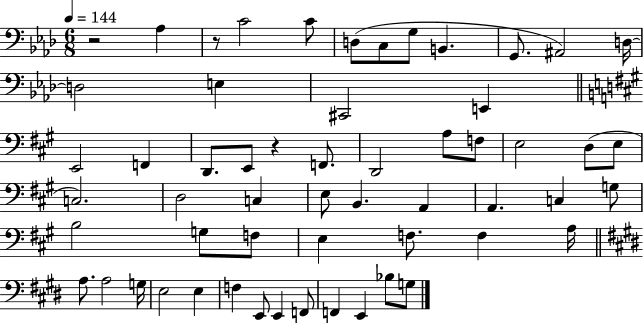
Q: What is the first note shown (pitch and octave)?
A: Ab3